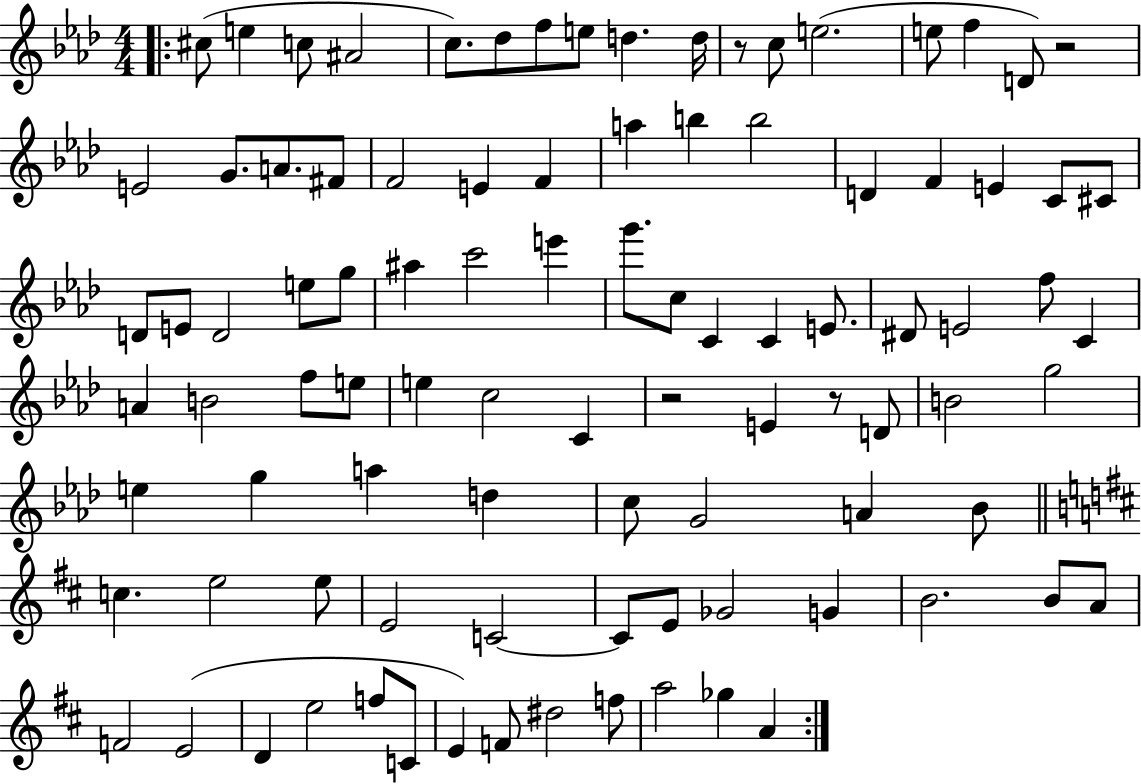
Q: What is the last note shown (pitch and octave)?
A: A4